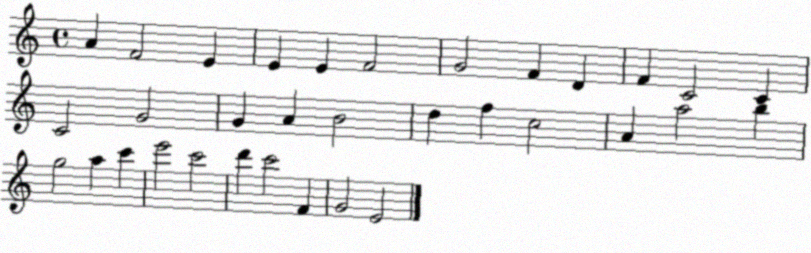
X:1
T:
M:C
L:1/8
K:C
A2 F4 E2 | E2 E2 F4 | G4 F2 D2 | F2 C4 C2 |
C4 G4 | G2 A2 B4 | d2 f2 c4 | A2 a4 b2 |
g4 a2 c'2 | e'4 c'4 | d'2 c'4 F2 | G4 E4 |]